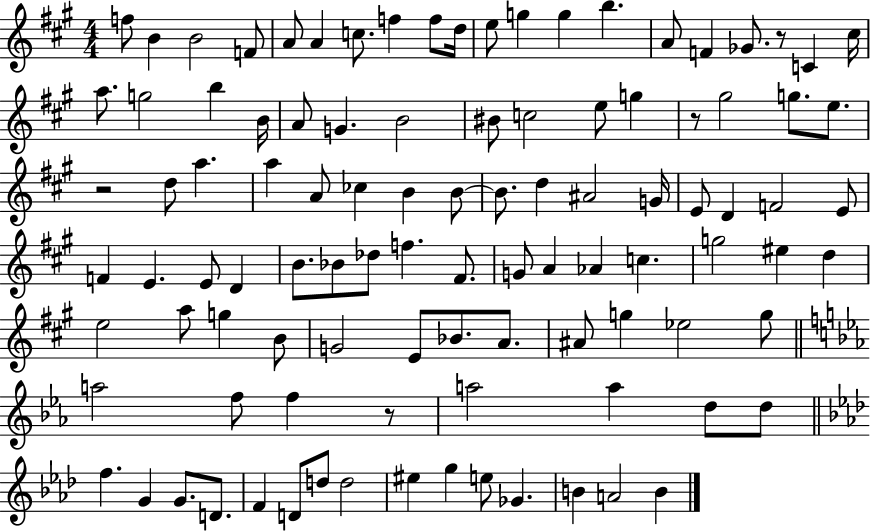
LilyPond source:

{
  \clef treble
  \numericTimeSignature
  \time 4/4
  \key a \major
  f''8 b'4 b'2 f'8 | a'8 a'4 c''8. f''4 f''8 d''16 | e''8 g''4 g''4 b''4. | a'8 f'4 ges'8. r8 c'4 cis''16 | \break a''8. g''2 b''4 b'16 | a'8 g'4. b'2 | bis'8 c''2 e''8 g''4 | r8 gis''2 g''8. e''8. | \break r2 d''8 a''4. | a''4 a'8 ces''4 b'4 b'8~ | b'8. d''4 ais'2 g'16 | e'8 d'4 f'2 e'8 | \break f'4 e'4. e'8 d'4 | b'8. bes'8 des''8 f''4. fis'8. | g'8 a'4 aes'4 c''4. | g''2 eis''4 d''4 | \break e''2 a''8 g''4 b'8 | g'2 e'8 bes'8. a'8. | ais'8 g''4 ees''2 g''8 | \bar "||" \break \key ees \major a''2 f''8 f''4 r8 | a''2 a''4 d''8 d''8 | \bar "||" \break \key aes \major f''4. g'4 g'8. d'8. | f'4 d'8 d''8 d''2 | eis''4 g''4 e''8 ges'4. | b'4 a'2 b'4 | \break \bar "|."
}